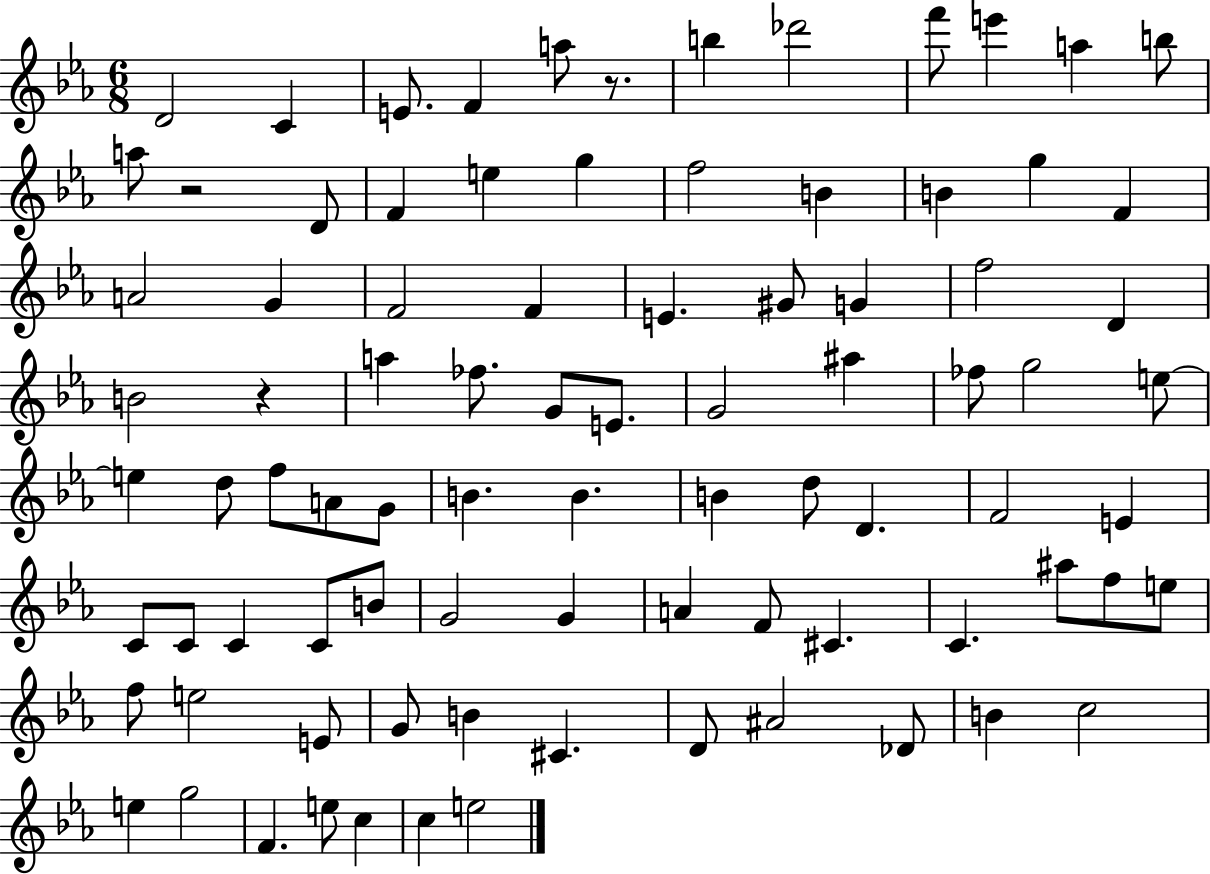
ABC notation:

X:1
T:
M:6/8
L:1/8
K:Eb
D4 C2 | =E3/2 F2 =a z3/2 | =b2 _d'4 | f' =e'2 =a2 =b |
=a z4 D | F2 =e2 g2 | f4 =B2 | =B2 g2 F2 |
=A4 G2 | F4 F2 | =E3 ^G =G2 | f4 D2 |
=B4 z2 | =a2 _f3/2 G =E3/2 | G4 ^a2 | _f g4 =e- |
=e2 d f =A G | =B3 =B3 | =B2 d D3 | F4 =E2 |
C C C2 C =B | G4 G2 | =A2 F ^C3 | C3 ^a f =e |
f =e4 =E | G =B2 ^C3 | D ^A4 _D | =B2 c4 |
=e2 g4 | F3 =e c2 | c2 =e4 |]